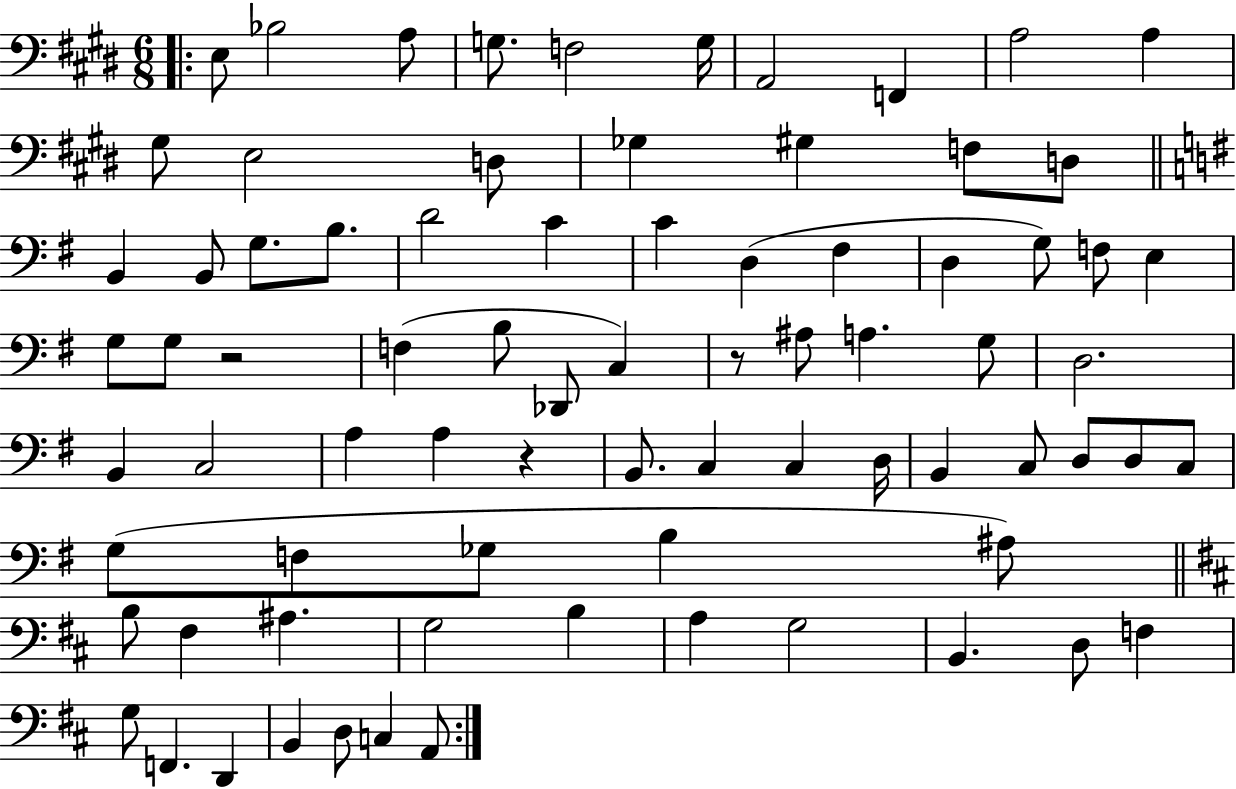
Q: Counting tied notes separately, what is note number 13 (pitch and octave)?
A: D3